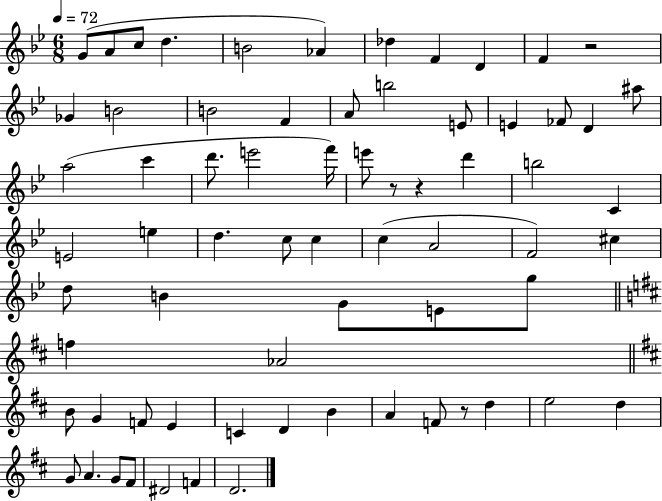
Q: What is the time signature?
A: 6/8